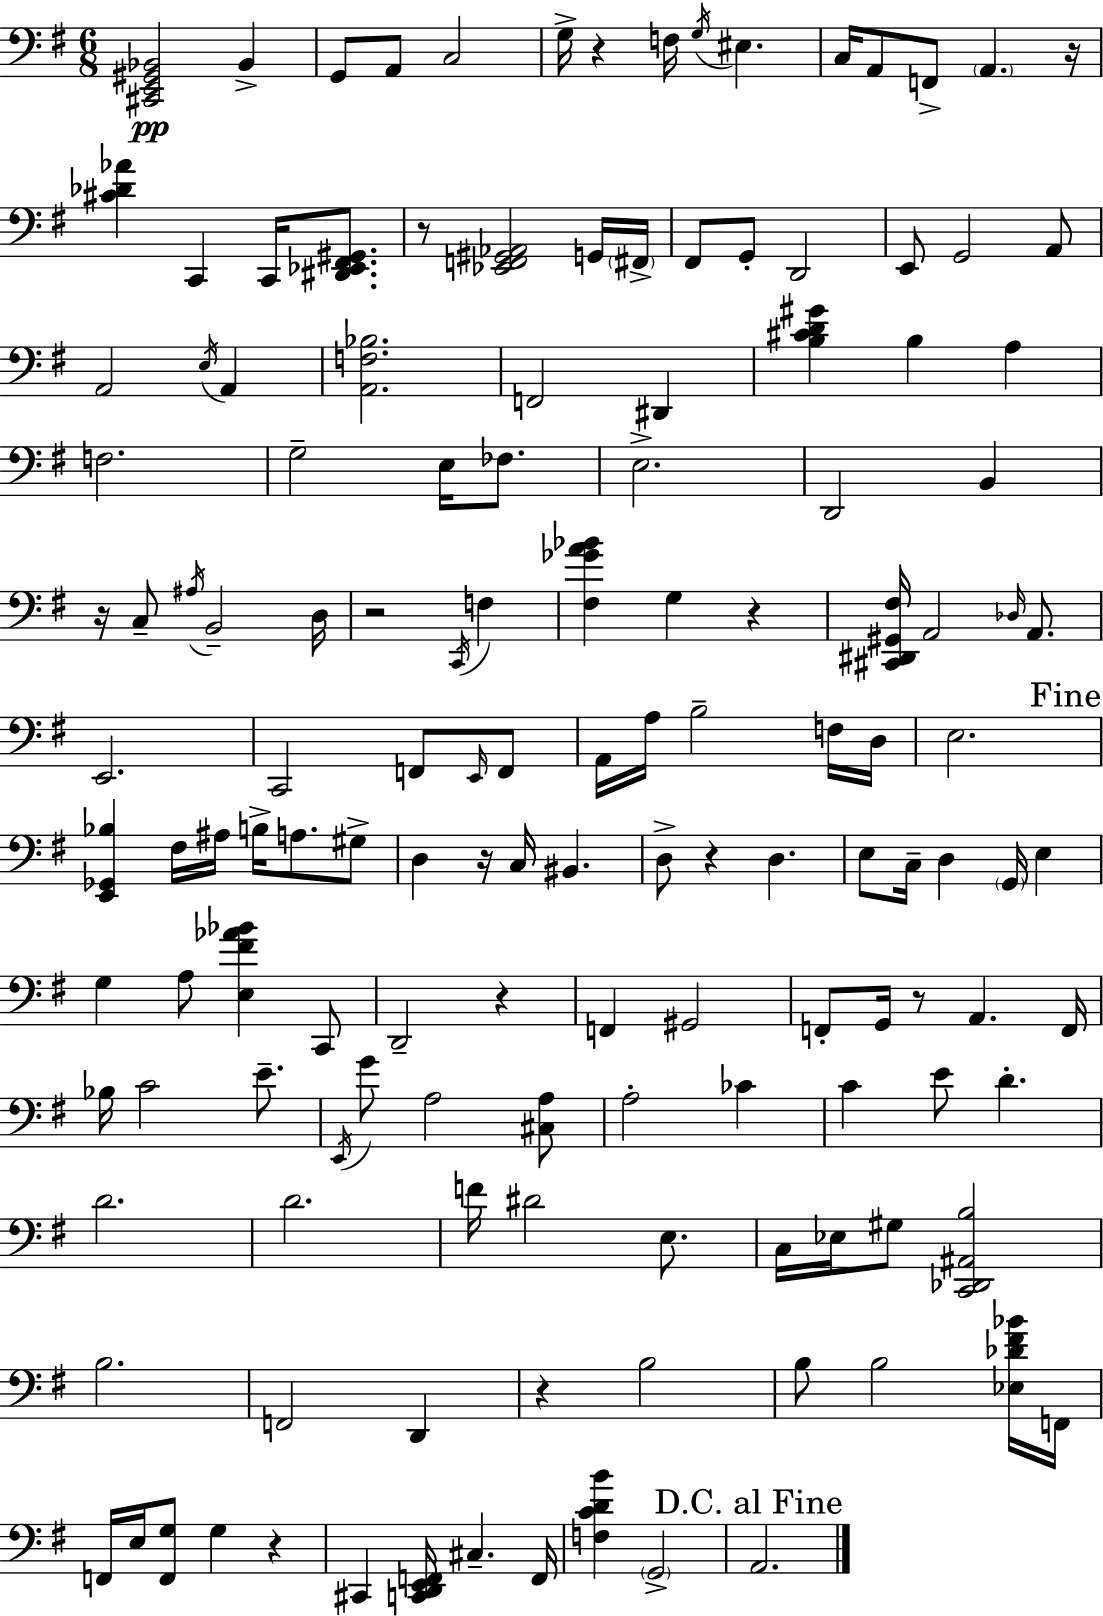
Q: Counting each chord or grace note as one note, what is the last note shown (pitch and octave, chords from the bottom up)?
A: A2